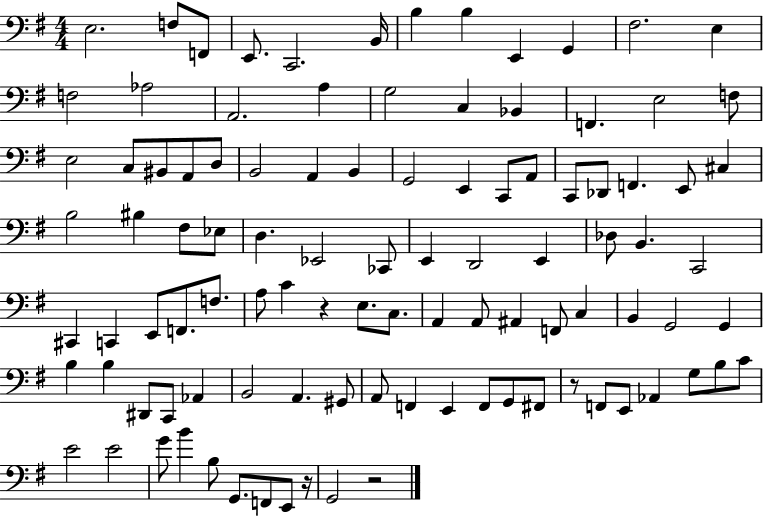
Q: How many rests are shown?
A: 4